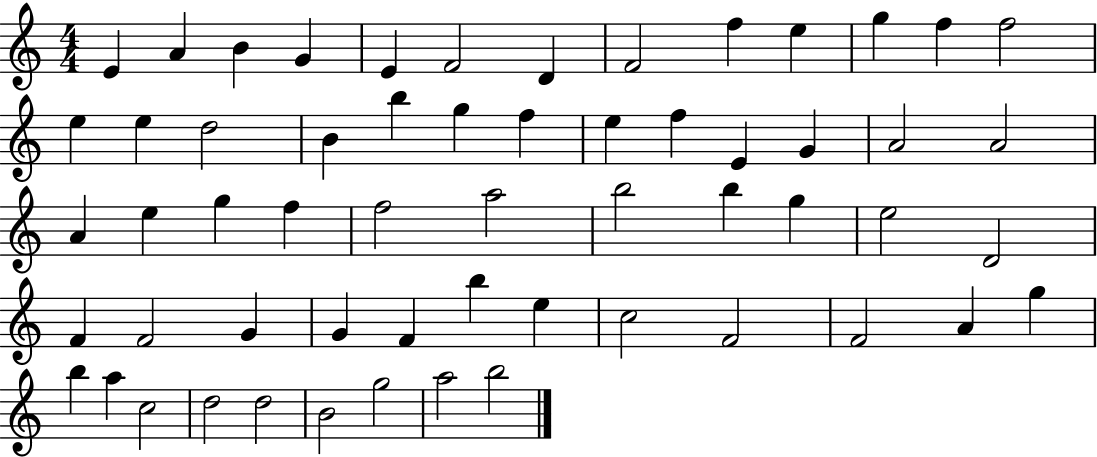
X:1
T:
M:4/4
L:1/8
K:C
E2 A2 B2 G2 | E2 F4 D2 | F4 f2 e2 | g2 f2 f4 |
e2 e2 d4 | B2 b2 g2 f2 | e2 f2 E2 G2 | A4 A4 |
A2 e2 g2 f2 | f4 a4 | b4 b2 g2 | e4 D4 |
F2 F4 G2 | G2 F2 b2 e2 | c4 F4 | F4 A2 g2 |
b2 a2 c4 | d4 d4 | B4 g4 | a4 b4 |]